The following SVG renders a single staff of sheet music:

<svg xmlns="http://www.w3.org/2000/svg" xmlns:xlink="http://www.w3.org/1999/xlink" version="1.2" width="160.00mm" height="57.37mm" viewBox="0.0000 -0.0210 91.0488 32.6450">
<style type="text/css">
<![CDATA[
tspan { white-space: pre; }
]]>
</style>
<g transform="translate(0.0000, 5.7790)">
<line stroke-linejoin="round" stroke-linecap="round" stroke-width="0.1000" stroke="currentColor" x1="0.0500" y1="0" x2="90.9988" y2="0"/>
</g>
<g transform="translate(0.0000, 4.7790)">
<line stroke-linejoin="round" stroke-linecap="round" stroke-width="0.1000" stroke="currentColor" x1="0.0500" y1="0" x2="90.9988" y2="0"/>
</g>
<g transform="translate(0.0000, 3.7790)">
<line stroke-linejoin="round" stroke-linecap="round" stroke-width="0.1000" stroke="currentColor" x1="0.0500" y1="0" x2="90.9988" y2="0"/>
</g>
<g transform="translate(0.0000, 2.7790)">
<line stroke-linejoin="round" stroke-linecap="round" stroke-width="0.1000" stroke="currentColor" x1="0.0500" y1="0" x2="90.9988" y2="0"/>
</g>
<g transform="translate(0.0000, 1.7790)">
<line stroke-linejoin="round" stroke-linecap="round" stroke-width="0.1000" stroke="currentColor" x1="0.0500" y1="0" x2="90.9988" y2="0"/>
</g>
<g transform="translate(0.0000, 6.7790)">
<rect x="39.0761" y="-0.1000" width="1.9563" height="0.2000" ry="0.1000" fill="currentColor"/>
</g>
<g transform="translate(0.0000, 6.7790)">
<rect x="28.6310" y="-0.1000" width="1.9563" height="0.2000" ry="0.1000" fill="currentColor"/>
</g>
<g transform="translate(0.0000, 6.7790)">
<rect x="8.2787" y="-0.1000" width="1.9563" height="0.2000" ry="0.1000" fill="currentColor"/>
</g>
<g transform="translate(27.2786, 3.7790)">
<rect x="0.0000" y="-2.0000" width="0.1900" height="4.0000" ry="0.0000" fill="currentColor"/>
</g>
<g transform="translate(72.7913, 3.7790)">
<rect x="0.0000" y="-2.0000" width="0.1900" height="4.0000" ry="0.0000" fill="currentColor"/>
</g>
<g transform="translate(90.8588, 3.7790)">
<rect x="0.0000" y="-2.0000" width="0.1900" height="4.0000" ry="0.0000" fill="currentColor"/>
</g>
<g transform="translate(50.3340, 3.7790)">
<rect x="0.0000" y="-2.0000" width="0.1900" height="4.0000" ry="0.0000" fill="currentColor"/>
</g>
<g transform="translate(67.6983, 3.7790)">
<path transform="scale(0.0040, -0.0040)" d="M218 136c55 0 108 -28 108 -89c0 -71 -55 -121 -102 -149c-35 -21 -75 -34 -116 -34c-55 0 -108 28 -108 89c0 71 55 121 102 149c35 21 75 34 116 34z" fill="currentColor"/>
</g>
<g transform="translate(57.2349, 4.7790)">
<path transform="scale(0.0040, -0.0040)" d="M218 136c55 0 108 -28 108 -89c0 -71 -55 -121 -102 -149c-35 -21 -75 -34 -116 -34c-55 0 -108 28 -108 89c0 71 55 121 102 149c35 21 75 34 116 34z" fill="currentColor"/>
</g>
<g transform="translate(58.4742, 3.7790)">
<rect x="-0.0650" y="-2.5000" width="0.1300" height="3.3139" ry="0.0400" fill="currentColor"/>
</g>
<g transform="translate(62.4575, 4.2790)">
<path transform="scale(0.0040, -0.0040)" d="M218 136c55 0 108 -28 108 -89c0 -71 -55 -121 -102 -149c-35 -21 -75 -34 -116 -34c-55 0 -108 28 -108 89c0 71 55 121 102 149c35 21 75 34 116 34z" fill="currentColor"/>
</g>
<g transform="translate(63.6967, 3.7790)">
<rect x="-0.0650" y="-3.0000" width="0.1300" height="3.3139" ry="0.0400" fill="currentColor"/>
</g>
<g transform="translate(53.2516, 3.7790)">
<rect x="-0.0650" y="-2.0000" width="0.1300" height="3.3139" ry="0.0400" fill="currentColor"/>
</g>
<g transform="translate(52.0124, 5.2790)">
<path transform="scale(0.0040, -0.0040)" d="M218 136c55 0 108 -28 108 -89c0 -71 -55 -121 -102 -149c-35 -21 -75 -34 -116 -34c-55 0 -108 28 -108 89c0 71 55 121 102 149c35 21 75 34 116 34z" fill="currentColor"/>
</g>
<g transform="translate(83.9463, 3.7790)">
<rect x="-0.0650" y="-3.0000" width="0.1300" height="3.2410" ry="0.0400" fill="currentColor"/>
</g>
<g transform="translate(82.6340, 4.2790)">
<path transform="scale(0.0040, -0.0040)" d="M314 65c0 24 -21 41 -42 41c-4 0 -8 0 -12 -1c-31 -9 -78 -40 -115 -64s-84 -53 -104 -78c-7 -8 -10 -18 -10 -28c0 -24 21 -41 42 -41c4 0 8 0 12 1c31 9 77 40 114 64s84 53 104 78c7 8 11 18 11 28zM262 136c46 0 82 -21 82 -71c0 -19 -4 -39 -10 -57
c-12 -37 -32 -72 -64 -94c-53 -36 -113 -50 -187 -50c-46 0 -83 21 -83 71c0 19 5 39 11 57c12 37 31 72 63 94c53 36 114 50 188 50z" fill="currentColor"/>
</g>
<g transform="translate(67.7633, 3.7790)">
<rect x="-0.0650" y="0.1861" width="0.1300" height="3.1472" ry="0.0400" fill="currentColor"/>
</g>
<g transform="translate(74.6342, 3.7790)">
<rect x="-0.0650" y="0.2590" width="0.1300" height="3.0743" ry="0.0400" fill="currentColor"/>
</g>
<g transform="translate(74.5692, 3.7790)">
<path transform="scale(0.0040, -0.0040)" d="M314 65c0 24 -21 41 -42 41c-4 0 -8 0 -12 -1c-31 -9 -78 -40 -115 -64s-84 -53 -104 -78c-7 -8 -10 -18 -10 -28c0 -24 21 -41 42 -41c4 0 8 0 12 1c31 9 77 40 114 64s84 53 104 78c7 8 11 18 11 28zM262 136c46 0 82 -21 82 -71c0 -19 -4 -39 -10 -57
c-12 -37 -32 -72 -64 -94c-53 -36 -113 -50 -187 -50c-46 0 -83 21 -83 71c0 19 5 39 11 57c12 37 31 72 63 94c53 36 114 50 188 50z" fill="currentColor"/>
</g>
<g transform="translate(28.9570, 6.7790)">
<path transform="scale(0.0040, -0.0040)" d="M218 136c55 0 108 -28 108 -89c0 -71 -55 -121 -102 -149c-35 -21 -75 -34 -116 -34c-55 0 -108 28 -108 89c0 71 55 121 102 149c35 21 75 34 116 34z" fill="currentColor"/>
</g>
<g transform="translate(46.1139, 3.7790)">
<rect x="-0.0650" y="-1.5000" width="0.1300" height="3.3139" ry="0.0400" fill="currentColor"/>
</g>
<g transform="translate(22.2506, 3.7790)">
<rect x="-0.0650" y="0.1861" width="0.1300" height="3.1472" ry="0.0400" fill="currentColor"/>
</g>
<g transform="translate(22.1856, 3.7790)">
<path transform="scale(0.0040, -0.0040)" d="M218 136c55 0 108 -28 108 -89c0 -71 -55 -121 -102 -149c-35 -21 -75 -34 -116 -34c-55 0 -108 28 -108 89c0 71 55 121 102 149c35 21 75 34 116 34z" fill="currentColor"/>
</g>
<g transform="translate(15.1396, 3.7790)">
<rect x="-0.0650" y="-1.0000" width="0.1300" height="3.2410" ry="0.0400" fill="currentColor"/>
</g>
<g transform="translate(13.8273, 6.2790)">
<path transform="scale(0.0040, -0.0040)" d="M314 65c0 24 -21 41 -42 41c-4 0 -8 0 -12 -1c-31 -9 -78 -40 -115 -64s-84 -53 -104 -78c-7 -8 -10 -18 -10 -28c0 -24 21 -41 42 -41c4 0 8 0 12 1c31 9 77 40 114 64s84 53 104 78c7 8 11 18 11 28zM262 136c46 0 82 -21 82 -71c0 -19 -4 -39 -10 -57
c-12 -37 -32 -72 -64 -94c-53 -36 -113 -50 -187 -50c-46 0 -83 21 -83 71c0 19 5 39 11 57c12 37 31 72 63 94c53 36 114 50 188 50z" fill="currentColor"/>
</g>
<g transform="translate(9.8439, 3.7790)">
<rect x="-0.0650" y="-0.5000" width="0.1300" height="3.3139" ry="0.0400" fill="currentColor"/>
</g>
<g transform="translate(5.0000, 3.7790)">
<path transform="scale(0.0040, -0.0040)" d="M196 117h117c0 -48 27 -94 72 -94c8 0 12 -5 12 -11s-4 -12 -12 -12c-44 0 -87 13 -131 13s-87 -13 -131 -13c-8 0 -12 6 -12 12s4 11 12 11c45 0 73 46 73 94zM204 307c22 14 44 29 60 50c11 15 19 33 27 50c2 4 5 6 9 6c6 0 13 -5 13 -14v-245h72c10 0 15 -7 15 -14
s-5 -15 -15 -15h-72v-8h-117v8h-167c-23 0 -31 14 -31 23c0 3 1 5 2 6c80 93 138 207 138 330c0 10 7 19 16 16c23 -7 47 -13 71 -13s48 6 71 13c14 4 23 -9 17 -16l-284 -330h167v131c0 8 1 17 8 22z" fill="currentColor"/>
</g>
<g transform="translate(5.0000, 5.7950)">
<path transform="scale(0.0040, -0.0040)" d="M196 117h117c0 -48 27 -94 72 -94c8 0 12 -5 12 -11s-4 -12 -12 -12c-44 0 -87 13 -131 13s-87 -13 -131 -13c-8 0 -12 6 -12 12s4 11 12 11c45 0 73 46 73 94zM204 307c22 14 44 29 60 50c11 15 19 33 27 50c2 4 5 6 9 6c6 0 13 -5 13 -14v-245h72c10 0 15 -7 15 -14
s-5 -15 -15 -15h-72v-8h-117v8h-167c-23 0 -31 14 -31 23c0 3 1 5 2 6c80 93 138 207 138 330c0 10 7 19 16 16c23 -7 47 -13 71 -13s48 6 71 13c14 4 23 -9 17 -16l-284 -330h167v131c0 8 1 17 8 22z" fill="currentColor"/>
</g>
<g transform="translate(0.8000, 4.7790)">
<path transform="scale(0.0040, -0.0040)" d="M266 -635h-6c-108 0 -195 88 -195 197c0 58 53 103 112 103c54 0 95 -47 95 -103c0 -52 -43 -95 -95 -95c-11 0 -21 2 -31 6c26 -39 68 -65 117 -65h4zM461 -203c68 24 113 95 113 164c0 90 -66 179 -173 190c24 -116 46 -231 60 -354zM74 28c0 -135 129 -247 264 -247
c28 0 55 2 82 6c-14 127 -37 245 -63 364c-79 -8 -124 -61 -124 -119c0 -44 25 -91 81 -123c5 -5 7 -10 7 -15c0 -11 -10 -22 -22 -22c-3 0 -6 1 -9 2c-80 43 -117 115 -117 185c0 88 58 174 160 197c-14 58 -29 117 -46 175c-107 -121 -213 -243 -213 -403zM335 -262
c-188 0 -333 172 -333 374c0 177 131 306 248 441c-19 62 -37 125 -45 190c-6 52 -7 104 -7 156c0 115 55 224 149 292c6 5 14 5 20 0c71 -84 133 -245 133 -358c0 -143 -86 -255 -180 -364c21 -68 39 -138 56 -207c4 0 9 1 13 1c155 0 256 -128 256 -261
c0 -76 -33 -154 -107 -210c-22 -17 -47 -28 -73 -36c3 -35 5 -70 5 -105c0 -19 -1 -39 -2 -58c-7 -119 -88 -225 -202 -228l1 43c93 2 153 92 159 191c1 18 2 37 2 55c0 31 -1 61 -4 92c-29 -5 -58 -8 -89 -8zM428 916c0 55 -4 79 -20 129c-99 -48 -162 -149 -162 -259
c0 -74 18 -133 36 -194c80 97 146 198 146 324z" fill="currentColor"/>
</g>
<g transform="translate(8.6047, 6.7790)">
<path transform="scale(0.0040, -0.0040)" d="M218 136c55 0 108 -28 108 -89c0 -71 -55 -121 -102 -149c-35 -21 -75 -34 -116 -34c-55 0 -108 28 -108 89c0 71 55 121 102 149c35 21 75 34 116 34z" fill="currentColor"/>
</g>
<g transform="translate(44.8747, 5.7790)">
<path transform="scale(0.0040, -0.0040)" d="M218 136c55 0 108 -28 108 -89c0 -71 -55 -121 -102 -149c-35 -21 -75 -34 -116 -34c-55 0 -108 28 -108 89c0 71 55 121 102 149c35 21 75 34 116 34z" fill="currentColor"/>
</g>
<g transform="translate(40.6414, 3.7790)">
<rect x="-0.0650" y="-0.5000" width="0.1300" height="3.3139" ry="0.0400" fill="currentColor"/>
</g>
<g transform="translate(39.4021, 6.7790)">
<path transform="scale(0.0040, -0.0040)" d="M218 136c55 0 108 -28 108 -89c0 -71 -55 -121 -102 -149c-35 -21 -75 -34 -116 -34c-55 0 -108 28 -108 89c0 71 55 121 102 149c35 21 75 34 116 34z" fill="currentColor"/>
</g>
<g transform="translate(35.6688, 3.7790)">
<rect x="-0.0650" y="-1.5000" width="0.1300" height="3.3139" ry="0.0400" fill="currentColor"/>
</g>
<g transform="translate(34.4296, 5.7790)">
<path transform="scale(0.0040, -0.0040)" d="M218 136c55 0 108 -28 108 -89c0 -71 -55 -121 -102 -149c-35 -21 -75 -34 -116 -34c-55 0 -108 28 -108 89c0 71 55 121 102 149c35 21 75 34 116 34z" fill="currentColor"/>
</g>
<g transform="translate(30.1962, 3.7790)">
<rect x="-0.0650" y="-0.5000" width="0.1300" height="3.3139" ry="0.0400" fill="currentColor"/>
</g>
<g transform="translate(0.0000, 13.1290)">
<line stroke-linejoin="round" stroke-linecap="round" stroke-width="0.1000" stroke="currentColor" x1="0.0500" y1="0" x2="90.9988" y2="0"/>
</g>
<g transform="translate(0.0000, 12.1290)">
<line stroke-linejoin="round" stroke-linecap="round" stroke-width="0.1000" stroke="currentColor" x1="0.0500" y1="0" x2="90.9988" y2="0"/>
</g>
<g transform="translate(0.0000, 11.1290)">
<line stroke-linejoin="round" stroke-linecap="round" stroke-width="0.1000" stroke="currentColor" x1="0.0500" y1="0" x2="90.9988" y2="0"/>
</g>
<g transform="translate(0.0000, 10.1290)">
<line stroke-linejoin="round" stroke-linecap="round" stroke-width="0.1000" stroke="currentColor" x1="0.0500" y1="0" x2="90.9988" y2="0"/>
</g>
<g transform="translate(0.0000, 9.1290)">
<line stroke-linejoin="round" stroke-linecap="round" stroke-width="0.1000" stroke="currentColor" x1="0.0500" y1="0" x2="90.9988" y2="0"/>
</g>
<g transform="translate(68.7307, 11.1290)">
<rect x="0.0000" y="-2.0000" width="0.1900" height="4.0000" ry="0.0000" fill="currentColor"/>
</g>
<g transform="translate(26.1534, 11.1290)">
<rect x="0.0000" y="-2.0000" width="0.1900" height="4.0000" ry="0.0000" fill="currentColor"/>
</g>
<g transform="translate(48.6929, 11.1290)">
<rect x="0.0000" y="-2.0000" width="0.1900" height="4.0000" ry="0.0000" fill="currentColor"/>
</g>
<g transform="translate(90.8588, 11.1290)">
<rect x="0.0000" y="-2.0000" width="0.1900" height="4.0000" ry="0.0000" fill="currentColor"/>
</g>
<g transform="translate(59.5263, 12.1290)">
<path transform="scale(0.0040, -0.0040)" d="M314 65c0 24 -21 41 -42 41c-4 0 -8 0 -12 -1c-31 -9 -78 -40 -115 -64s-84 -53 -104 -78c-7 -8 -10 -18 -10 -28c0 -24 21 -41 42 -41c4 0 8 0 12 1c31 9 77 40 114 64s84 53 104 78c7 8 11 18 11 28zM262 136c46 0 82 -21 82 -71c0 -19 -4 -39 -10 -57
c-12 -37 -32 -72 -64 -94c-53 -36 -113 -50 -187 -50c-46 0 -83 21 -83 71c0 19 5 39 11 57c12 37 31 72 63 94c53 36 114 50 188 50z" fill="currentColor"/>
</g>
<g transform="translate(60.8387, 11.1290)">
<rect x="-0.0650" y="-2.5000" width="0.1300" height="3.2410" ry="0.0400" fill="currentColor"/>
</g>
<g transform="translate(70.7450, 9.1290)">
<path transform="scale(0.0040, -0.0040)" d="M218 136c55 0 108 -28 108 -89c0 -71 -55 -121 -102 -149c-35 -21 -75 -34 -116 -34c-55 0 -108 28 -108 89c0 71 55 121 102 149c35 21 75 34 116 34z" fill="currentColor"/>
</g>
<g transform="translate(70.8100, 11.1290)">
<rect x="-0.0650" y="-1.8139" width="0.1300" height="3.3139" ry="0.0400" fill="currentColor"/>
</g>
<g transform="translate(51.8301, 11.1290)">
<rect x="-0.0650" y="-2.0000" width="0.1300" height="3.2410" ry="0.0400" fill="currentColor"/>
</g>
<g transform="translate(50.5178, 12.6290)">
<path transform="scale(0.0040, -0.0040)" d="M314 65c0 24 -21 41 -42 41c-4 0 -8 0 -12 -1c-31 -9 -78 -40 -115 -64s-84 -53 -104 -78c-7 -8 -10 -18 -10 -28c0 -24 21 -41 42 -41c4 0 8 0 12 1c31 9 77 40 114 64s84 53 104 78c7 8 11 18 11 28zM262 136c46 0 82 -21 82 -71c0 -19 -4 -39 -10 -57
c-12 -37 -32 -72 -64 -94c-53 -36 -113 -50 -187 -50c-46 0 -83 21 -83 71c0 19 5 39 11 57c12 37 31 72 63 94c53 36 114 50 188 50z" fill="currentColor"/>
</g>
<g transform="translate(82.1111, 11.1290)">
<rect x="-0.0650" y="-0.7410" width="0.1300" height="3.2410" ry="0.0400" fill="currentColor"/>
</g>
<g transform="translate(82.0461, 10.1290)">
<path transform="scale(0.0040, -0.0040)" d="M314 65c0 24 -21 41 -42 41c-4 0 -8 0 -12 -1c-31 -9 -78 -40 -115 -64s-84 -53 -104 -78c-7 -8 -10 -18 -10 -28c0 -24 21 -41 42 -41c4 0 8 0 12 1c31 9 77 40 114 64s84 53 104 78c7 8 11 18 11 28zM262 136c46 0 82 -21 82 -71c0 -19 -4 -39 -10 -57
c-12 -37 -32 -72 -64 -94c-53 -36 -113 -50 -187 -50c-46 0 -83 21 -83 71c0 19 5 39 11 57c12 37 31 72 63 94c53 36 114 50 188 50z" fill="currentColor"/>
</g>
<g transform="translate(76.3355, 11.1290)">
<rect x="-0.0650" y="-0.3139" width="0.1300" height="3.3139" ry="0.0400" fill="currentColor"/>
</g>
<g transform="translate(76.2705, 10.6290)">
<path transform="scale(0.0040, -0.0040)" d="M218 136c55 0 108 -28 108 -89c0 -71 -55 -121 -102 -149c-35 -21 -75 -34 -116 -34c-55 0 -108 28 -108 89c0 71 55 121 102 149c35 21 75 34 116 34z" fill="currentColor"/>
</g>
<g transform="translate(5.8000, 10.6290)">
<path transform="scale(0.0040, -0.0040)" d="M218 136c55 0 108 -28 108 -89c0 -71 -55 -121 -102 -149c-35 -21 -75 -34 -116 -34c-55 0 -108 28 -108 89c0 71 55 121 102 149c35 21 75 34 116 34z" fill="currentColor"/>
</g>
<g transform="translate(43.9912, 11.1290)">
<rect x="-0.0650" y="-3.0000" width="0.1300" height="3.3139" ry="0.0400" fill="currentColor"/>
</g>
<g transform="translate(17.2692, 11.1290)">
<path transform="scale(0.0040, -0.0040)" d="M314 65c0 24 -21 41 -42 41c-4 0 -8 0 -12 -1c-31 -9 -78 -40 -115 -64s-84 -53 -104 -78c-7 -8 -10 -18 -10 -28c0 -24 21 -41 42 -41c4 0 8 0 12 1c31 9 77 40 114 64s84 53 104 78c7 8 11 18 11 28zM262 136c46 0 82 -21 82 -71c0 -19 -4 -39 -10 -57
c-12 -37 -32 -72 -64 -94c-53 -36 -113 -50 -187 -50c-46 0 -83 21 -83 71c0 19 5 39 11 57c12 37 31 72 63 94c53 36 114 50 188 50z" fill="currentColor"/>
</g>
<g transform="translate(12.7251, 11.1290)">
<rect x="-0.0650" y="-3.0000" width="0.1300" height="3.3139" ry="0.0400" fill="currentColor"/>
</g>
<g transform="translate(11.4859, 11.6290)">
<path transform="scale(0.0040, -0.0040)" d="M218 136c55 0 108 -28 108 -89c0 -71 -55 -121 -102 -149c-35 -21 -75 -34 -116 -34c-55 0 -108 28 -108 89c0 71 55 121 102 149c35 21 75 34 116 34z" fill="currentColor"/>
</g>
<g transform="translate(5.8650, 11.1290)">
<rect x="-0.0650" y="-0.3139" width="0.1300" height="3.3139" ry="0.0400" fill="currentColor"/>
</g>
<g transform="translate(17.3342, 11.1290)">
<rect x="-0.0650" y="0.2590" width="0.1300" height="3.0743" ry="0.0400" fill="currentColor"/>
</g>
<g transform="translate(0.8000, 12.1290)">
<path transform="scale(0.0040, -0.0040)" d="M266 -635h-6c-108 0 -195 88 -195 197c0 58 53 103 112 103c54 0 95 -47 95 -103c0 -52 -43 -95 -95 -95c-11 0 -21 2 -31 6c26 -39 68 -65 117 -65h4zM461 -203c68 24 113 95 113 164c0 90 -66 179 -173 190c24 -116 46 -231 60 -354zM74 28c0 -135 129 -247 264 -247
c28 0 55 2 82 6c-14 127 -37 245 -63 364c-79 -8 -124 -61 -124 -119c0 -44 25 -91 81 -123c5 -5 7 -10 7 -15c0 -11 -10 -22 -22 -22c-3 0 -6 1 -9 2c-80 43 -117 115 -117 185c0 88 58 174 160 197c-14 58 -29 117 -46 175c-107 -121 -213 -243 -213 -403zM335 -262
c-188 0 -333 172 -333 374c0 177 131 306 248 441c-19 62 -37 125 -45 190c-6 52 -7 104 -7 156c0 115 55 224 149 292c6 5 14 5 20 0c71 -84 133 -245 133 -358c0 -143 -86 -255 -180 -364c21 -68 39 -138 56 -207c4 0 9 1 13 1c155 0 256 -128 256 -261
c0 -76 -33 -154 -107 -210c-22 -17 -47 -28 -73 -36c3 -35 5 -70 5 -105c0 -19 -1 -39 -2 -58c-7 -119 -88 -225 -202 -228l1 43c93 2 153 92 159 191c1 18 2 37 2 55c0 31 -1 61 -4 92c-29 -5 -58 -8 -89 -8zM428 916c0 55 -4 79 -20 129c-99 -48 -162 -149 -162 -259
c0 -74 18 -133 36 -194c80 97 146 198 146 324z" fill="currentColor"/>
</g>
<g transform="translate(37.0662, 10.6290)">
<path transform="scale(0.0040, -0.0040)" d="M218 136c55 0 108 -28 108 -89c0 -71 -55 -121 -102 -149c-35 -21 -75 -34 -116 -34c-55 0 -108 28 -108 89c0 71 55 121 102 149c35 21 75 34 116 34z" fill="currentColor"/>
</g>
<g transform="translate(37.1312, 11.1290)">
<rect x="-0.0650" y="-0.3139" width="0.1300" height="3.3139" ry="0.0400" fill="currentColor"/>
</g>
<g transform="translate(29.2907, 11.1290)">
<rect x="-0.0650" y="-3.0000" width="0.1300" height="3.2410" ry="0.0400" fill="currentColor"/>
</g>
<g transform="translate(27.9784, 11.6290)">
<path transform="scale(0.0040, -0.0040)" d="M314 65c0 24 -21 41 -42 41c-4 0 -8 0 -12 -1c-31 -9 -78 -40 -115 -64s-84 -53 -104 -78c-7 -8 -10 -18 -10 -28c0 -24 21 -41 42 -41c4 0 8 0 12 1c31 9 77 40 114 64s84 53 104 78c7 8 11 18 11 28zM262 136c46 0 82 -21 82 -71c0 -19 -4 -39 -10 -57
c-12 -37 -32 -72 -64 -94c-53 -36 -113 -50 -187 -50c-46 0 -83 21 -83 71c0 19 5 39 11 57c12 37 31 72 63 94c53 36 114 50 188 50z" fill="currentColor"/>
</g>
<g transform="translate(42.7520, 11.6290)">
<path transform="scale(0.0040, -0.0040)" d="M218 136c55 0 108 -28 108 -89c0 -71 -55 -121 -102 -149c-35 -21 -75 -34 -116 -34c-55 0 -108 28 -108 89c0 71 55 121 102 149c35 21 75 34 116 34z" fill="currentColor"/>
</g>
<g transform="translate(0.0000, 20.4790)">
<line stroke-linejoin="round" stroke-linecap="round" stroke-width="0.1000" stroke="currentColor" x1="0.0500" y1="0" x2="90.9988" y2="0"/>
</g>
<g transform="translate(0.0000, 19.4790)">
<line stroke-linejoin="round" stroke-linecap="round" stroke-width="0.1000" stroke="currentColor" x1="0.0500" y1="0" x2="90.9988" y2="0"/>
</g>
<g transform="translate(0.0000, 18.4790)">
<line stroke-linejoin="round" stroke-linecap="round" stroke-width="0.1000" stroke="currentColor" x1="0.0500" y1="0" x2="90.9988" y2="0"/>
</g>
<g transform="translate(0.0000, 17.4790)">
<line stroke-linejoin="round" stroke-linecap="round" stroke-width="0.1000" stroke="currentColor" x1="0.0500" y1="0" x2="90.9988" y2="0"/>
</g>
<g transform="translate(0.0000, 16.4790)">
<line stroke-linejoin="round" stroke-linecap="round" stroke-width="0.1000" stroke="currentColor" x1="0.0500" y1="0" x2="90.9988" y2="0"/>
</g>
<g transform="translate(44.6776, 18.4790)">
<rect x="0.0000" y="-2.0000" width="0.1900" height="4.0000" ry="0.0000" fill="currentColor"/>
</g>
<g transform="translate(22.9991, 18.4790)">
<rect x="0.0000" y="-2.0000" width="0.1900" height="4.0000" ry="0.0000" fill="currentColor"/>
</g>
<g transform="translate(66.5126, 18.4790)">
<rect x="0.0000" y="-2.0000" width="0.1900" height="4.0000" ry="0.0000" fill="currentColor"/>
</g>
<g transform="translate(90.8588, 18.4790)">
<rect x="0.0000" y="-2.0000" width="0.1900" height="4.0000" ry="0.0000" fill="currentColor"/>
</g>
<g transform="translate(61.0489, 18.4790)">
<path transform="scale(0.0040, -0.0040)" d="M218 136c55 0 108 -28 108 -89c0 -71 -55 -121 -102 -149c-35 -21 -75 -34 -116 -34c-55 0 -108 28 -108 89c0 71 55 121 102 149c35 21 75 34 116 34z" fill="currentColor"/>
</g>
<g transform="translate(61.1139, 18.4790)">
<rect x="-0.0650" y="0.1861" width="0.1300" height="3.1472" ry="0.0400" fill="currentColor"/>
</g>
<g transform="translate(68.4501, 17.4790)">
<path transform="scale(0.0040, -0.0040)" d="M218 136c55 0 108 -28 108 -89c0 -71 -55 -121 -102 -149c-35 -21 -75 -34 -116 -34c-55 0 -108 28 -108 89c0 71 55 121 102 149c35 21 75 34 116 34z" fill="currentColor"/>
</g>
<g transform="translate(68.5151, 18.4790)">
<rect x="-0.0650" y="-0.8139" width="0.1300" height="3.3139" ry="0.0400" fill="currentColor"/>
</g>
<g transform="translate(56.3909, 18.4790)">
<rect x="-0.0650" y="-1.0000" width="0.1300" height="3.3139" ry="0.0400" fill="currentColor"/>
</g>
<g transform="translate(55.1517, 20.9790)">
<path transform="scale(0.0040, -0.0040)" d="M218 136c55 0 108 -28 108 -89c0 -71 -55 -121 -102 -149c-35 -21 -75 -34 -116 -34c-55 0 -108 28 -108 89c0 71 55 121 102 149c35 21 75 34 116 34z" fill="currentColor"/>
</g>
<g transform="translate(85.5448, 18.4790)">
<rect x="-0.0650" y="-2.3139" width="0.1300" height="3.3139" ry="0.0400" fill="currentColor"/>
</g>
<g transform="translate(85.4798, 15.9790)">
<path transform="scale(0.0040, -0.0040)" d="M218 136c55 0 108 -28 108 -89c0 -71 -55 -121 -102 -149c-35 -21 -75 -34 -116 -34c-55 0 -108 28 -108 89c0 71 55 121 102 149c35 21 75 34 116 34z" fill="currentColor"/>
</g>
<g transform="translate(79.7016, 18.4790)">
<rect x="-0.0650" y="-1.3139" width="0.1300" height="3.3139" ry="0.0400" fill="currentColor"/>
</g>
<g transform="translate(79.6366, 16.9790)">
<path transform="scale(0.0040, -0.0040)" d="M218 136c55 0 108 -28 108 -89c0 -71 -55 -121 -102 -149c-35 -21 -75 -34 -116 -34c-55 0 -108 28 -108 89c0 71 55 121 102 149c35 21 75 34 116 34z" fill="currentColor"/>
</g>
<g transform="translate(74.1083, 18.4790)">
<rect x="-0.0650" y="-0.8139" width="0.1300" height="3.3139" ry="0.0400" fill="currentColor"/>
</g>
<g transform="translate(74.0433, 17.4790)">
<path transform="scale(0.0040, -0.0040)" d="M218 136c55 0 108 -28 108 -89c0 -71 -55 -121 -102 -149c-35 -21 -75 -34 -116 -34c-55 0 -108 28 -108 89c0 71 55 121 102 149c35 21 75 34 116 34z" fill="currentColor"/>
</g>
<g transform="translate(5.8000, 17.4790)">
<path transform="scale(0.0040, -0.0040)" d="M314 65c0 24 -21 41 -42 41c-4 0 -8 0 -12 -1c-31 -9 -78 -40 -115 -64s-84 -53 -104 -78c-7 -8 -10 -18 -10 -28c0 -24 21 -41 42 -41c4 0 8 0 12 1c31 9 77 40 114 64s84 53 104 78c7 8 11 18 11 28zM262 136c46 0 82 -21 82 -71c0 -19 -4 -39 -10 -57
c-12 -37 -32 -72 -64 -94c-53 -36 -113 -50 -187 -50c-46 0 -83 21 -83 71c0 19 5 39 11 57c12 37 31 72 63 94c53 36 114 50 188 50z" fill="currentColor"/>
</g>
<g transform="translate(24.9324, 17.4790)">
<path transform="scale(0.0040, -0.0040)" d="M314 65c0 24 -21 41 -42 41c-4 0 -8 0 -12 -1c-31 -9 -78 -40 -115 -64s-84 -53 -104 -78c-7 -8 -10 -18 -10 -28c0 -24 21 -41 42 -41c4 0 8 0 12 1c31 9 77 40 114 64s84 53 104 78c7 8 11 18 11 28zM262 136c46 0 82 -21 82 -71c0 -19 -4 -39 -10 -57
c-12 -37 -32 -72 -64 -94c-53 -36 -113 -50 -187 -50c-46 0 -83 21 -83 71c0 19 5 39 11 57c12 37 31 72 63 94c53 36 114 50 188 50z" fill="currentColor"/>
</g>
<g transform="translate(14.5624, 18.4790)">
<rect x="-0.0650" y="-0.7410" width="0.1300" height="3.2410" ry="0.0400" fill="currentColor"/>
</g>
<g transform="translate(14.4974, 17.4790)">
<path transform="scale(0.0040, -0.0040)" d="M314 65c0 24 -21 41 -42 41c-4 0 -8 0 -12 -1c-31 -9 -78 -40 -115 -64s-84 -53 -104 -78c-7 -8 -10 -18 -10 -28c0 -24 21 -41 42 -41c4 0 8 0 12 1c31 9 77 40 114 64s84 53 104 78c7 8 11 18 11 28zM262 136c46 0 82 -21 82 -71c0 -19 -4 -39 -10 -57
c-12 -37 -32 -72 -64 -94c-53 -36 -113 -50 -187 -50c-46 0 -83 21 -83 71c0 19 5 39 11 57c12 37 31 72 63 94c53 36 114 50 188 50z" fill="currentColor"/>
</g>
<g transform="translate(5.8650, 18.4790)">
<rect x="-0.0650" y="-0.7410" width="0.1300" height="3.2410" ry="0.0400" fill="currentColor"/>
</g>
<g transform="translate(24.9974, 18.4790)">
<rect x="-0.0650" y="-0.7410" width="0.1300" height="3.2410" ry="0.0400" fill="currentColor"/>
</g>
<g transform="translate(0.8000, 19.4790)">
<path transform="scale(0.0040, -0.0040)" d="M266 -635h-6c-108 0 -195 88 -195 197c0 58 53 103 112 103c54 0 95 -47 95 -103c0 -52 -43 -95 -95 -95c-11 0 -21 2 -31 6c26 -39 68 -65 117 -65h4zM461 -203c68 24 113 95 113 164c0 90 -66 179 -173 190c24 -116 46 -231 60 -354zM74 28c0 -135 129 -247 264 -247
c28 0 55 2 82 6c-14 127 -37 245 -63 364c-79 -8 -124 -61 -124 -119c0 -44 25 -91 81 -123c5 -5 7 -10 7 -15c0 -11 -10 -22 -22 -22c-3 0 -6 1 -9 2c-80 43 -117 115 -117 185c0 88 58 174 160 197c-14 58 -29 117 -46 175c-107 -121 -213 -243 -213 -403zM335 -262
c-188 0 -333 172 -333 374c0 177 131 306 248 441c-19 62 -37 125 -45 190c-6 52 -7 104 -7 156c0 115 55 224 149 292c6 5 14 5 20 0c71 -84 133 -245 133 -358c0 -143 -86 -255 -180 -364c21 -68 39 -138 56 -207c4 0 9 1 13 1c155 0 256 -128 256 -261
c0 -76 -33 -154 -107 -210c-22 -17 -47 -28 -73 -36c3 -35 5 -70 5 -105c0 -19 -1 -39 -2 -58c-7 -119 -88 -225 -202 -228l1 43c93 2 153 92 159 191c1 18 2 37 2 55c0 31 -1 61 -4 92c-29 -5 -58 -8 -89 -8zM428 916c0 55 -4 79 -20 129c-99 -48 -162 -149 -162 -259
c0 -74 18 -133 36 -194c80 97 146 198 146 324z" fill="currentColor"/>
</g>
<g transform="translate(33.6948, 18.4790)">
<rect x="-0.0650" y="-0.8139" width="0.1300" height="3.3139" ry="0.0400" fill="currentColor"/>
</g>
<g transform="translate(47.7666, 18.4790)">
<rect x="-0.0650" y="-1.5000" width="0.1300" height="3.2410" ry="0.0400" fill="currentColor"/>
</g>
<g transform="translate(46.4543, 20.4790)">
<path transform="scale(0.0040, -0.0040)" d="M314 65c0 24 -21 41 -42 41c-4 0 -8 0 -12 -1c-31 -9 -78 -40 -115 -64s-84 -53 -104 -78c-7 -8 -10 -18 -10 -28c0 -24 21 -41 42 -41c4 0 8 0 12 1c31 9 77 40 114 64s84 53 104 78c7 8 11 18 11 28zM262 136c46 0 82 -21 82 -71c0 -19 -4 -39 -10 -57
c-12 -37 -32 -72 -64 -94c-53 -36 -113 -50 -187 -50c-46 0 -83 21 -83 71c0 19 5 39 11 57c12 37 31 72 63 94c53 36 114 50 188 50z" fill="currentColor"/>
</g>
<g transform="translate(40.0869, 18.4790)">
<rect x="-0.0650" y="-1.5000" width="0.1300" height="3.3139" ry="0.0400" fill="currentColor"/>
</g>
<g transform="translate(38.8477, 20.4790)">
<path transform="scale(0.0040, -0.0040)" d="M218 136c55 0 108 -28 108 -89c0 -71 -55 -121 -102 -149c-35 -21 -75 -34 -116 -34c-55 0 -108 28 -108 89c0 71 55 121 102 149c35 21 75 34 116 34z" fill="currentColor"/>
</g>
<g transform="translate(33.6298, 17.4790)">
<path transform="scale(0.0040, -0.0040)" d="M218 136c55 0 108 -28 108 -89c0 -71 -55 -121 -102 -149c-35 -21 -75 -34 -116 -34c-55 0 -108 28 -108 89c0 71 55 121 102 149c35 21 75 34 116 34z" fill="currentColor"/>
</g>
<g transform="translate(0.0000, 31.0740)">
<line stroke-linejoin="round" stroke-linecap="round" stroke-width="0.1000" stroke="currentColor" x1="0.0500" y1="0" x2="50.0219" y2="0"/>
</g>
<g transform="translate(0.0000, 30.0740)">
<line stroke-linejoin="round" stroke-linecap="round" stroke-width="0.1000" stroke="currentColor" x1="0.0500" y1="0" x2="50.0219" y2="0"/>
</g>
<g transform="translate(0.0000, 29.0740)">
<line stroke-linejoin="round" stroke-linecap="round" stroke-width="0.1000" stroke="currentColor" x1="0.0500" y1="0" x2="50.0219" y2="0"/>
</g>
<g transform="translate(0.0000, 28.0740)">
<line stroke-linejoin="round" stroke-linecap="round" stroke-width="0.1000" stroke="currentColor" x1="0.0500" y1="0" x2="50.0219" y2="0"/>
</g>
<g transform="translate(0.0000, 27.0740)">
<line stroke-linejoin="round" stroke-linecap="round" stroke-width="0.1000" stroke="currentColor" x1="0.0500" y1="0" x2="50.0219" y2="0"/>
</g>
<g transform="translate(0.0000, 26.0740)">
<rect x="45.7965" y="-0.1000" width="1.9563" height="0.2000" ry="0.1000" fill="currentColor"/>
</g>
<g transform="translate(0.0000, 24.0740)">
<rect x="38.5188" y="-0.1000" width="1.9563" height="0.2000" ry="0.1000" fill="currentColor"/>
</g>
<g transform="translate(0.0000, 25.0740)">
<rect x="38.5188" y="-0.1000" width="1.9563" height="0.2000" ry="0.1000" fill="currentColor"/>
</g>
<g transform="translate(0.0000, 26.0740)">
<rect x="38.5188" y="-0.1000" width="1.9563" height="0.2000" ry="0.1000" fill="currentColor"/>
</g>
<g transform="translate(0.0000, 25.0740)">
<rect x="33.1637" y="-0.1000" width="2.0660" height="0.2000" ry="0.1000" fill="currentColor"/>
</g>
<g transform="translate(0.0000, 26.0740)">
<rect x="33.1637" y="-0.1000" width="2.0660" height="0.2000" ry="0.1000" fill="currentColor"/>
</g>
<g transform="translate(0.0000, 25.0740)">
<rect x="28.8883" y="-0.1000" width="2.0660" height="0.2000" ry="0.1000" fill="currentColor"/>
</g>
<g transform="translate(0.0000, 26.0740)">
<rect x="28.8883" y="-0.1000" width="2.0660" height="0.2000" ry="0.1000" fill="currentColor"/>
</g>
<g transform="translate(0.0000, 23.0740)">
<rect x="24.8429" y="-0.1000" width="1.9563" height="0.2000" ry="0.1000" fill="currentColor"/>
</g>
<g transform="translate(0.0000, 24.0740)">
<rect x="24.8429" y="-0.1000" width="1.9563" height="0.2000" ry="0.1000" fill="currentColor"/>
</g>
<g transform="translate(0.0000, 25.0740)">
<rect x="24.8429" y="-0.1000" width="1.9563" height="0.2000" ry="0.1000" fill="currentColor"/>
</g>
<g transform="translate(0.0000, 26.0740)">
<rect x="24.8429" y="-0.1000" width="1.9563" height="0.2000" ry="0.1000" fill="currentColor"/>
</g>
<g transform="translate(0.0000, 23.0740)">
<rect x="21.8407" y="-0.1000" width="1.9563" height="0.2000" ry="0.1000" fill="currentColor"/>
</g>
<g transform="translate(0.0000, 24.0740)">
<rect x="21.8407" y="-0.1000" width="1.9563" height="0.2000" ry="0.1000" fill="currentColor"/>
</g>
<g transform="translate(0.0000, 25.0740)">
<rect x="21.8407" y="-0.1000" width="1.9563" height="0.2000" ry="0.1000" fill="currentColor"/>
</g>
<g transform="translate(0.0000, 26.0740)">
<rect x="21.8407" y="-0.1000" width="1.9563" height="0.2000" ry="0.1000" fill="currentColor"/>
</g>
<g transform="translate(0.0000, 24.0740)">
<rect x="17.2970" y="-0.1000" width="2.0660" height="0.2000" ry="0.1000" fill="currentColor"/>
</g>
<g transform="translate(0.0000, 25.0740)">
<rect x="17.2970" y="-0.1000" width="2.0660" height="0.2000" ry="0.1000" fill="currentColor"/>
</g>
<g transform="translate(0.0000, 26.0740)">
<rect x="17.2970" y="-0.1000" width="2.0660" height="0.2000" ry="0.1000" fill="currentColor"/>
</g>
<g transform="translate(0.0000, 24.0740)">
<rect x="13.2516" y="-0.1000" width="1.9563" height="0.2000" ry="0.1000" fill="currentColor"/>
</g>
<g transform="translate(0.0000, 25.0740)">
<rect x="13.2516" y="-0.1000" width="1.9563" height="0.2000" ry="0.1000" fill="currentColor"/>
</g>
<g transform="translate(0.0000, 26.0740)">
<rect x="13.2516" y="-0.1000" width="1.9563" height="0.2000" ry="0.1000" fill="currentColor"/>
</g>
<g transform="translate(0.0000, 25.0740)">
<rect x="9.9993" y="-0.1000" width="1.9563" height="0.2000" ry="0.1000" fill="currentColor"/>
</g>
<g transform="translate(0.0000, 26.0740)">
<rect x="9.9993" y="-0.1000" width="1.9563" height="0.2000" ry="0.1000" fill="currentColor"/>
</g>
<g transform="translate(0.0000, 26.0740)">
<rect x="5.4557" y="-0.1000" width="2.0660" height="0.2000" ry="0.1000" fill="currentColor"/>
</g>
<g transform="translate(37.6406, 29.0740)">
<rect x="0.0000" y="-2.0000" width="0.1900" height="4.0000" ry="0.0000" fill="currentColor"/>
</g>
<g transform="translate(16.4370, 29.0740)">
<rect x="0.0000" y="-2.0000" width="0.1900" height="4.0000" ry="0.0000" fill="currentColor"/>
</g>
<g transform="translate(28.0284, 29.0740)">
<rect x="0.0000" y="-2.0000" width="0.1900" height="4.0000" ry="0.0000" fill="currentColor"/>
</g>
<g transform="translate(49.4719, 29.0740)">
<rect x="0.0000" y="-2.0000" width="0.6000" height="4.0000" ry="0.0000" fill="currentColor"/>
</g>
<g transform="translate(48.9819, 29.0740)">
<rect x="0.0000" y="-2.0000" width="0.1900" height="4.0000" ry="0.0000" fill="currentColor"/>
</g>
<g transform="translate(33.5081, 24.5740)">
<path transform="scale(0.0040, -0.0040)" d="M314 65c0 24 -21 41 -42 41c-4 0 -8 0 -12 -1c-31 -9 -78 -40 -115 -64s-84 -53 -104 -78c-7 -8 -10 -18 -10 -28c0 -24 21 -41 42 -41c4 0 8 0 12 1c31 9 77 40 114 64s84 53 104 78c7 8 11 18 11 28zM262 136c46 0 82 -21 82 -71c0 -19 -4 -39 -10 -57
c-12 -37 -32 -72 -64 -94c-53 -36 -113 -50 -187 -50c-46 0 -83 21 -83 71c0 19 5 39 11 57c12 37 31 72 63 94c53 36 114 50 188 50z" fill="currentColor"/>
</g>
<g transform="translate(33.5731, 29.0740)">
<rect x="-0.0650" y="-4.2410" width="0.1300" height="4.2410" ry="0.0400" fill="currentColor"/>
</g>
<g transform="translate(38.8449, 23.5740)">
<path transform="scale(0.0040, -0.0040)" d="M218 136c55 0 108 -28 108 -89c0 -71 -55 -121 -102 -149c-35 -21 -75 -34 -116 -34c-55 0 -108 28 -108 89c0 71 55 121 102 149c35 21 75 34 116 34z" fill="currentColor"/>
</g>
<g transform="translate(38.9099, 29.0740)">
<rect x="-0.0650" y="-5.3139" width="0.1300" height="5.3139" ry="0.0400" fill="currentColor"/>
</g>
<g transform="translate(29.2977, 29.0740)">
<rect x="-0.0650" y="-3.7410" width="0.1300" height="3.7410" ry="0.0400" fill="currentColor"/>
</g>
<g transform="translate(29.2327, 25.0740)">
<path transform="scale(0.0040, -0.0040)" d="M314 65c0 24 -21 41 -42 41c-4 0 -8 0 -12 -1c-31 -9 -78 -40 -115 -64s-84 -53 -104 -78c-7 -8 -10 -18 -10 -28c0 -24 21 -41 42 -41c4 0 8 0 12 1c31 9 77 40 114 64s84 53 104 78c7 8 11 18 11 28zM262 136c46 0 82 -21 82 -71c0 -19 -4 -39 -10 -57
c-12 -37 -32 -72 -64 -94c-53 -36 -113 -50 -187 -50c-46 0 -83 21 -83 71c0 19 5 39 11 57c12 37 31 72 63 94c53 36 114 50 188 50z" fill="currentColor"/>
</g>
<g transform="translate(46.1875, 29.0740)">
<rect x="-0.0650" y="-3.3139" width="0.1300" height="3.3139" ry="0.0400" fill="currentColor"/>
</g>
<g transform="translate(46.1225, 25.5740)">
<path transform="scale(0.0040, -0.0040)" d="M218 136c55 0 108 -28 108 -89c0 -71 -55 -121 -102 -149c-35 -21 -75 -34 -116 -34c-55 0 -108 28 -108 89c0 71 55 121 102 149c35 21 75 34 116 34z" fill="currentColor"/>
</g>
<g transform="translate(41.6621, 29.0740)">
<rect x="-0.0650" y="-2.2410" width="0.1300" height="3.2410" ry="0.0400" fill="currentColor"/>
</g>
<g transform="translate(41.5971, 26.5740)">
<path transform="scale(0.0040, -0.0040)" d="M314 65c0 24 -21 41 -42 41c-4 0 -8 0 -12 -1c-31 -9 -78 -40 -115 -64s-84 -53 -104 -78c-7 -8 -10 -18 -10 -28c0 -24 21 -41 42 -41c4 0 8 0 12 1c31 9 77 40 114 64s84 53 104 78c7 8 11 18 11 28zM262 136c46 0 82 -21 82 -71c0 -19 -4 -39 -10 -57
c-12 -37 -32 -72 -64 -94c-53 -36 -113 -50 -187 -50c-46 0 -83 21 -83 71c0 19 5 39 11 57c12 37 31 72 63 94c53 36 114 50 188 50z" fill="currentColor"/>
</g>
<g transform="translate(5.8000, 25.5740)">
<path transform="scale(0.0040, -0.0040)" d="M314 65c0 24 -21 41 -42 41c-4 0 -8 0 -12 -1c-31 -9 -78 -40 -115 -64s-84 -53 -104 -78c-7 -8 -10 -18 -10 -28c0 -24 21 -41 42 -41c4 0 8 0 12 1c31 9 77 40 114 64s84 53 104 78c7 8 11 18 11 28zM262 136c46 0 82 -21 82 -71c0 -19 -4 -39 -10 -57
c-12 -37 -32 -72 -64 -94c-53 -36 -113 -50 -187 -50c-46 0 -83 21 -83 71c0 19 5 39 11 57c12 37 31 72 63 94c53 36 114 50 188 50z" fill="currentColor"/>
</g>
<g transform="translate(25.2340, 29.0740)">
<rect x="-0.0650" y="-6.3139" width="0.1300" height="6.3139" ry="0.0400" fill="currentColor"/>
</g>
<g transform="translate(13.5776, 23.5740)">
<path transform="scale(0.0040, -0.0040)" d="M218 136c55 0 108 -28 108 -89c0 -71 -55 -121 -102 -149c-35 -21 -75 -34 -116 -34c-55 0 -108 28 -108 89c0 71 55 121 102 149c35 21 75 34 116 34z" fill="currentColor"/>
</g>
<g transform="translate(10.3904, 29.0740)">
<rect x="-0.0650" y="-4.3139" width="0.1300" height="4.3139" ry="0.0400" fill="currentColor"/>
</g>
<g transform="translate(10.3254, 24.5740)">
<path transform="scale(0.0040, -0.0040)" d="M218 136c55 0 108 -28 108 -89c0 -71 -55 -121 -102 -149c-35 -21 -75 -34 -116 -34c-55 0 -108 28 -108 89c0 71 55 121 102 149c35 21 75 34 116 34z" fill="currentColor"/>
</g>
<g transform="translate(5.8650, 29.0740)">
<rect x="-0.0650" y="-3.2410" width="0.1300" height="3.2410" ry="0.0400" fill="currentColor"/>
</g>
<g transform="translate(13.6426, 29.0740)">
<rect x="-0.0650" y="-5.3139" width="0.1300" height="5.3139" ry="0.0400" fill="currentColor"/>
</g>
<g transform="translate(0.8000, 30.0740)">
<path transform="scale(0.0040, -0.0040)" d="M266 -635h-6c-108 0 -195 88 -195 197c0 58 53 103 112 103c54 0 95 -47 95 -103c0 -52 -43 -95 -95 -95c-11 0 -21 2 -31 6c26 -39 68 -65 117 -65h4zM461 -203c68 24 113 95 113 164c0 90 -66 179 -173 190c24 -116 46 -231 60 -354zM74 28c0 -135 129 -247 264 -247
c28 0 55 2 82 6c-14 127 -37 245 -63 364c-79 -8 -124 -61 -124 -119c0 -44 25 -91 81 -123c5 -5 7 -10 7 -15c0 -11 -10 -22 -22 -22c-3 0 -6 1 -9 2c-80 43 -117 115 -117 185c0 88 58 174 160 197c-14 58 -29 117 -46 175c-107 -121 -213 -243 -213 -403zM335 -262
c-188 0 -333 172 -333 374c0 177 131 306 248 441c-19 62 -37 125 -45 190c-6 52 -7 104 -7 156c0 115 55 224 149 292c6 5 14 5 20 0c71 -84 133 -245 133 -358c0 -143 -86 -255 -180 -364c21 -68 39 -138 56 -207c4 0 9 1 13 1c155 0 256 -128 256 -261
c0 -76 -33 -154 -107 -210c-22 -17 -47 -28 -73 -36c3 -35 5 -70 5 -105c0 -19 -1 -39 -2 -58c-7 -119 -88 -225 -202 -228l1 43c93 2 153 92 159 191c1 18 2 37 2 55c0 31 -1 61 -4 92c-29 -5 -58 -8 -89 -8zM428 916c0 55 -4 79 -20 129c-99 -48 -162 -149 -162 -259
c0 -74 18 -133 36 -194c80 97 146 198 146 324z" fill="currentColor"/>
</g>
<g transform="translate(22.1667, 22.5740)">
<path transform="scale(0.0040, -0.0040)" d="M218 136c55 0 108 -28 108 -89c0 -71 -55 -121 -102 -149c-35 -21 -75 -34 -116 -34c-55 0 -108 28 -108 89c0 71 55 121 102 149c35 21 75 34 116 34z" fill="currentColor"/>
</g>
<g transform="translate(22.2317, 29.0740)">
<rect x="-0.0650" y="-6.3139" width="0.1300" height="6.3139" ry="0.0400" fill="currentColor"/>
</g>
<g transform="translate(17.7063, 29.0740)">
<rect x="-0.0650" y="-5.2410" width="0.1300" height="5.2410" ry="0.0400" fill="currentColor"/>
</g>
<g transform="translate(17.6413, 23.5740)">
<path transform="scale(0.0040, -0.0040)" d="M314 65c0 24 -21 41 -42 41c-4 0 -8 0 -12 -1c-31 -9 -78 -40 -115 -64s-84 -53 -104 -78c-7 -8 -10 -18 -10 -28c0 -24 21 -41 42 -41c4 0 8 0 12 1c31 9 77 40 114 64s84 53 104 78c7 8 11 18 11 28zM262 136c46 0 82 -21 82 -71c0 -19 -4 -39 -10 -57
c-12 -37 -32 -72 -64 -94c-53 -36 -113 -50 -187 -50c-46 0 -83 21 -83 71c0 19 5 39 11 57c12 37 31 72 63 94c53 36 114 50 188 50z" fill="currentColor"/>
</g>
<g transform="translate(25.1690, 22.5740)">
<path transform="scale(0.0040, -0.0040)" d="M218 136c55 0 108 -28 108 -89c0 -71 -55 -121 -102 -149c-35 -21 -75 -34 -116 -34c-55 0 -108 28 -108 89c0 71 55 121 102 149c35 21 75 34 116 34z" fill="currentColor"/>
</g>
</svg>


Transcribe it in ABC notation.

X:1
T:
M:4/4
L:1/8
K:C
C2 D4 B2 | C2 E2 C2 E2 | F2 G2 A2 B2 | B4 A4 |
c2 A2 B4 | A4 c2 A2 | F4 G4 | f2 c2 d4 |
d4 d4 | d4 d2 E2 | E4 D2 B2 | d2 d2 e2 g2 |
b4 d'2 f'2 | f'4 a'2 a'2 | c'4 d'4 | f'2 g4 b2 |]